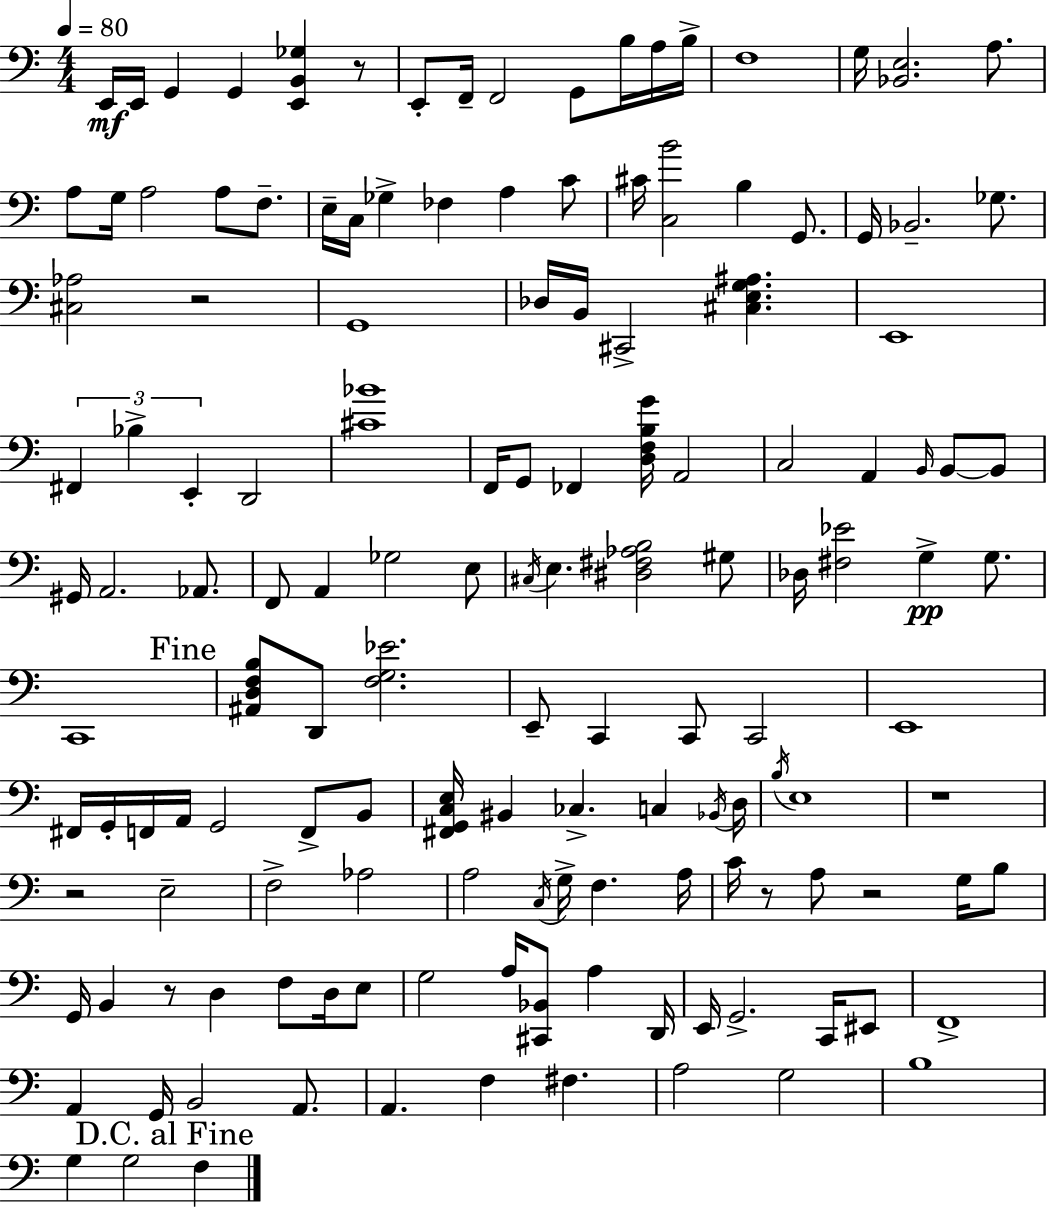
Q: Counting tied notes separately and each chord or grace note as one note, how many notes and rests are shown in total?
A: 143